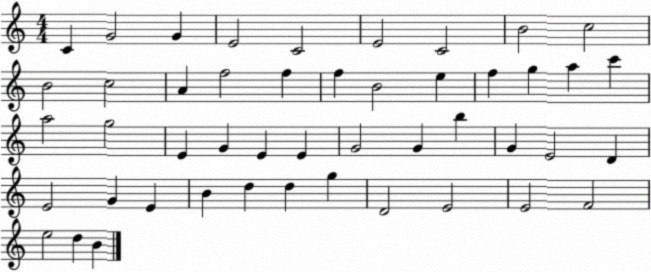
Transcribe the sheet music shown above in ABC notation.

X:1
T:
M:4/4
L:1/8
K:C
C2 G4 G2 | E4 C4 | E4 C4 | B4 c4 |
B4 c4 | A2 f4 f2 | f2 B4 e2 | f2 g2 a2 c'2 |
a4 g4 | E2 G2 E2 E2 | G4 G2 b2 | G2 E4 D2 |
E4 G2 E2 | B2 d2 d2 g2 | D4 E4 | E4 F4 |
e4 d2 B2 |]